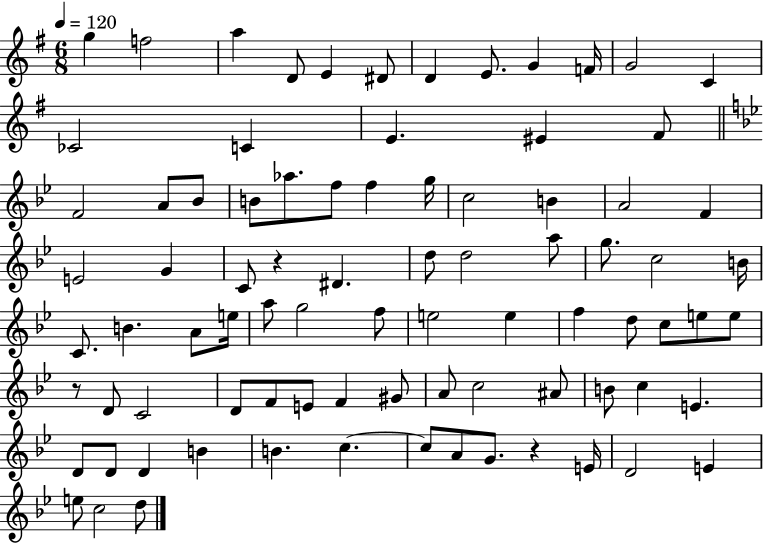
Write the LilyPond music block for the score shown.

{
  \clef treble
  \numericTimeSignature
  \time 6/8
  \key g \major
  \tempo 4 = 120
  g''4 f''2 | a''4 d'8 e'4 dis'8 | d'4 e'8. g'4 f'16 | g'2 c'4 | \break ces'2 c'4 | e'4. eis'4 fis'8 | \bar "||" \break \key bes \major f'2 a'8 bes'8 | b'8 aes''8. f''8 f''4 g''16 | c''2 b'4 | a'2 f'4 | \break e'2 g'4 | c'8 r4 dis'4. | d''8 d''2 a''8 | g''8. c''2 b'16 | \break c'8. b'4. a'8 e''16 | a''8 g''2 f''8 | e''2 e''4 | f''4 d''8 c''8 e''8 e''8 | \break r8 d'8 c'2 | d'8 f'8 e'8 f'4 gis'8 | a'8 c''2 ais'8 | b'8 c''4 e'4. | \break d'8 d'8 d'4 b'4 | b'4. c''4.~ | c''8 a'8 g'8. r4 e'16 | d'2 e'4 | \break e''8 c''2 d''8 | \bar "|."
}